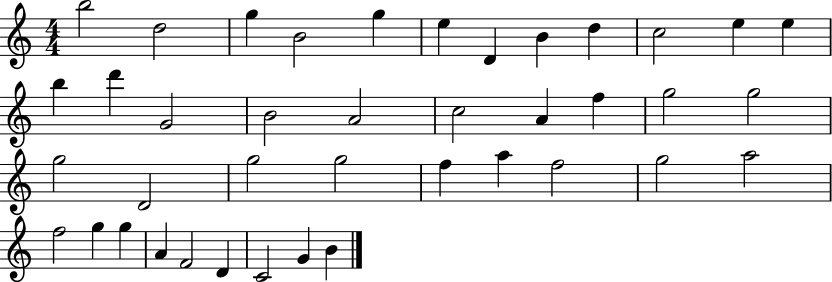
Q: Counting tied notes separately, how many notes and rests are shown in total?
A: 40